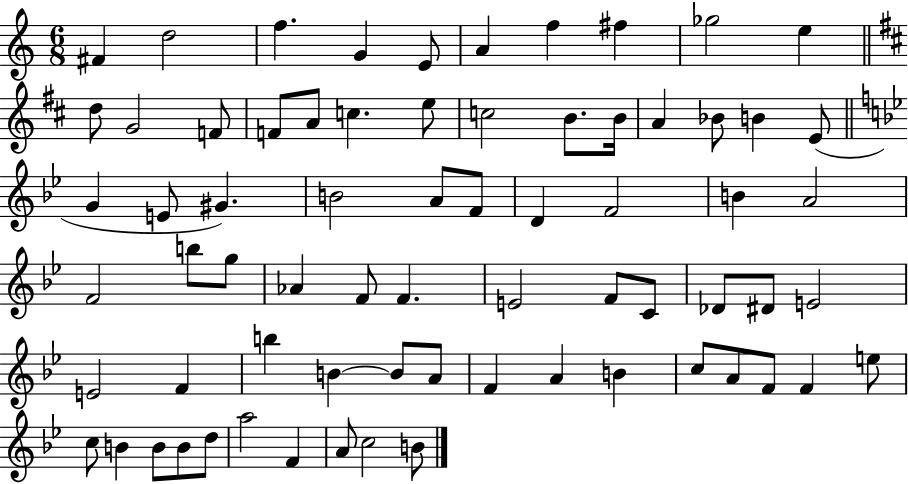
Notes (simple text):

F#4/q D5/h F5/q. G4/q E4/e A4/q F5/q F#5/q Gb5/h E5/q D5/e G4/h F4/e F4/e A4/e C5/q. E5/e C5/h B4/e. B4/s A4/q Bb4/e B4/q E4/e G4/q E4/e G#4/q. B4/h A4/e F4/e D4/q F4/h B4/q A4/h F4/h B5/e G5/e Ab4/q F4/e F4/q. E4/h F4/e C4/e Db4/e D#4/e E4/h E4/h F4/q B5/q B4/q B4/e A4/e F4/q A4/q B4/q C5/e A4/e F4/e F4/q E5/e C5/e B4/q B4/e B4/e D5/e A5/h F4/q A4/e C5/h B4/e